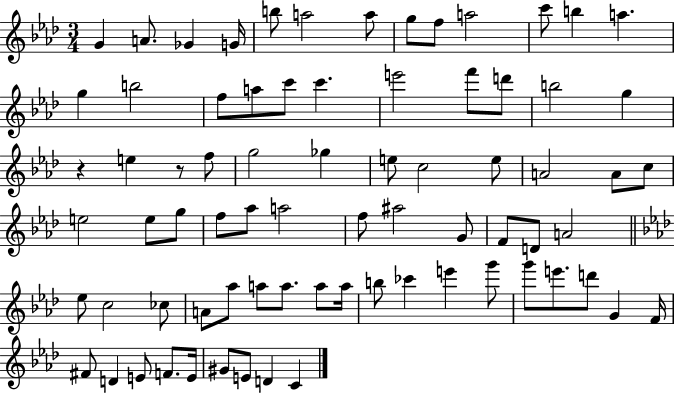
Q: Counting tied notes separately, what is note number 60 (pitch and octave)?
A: G6